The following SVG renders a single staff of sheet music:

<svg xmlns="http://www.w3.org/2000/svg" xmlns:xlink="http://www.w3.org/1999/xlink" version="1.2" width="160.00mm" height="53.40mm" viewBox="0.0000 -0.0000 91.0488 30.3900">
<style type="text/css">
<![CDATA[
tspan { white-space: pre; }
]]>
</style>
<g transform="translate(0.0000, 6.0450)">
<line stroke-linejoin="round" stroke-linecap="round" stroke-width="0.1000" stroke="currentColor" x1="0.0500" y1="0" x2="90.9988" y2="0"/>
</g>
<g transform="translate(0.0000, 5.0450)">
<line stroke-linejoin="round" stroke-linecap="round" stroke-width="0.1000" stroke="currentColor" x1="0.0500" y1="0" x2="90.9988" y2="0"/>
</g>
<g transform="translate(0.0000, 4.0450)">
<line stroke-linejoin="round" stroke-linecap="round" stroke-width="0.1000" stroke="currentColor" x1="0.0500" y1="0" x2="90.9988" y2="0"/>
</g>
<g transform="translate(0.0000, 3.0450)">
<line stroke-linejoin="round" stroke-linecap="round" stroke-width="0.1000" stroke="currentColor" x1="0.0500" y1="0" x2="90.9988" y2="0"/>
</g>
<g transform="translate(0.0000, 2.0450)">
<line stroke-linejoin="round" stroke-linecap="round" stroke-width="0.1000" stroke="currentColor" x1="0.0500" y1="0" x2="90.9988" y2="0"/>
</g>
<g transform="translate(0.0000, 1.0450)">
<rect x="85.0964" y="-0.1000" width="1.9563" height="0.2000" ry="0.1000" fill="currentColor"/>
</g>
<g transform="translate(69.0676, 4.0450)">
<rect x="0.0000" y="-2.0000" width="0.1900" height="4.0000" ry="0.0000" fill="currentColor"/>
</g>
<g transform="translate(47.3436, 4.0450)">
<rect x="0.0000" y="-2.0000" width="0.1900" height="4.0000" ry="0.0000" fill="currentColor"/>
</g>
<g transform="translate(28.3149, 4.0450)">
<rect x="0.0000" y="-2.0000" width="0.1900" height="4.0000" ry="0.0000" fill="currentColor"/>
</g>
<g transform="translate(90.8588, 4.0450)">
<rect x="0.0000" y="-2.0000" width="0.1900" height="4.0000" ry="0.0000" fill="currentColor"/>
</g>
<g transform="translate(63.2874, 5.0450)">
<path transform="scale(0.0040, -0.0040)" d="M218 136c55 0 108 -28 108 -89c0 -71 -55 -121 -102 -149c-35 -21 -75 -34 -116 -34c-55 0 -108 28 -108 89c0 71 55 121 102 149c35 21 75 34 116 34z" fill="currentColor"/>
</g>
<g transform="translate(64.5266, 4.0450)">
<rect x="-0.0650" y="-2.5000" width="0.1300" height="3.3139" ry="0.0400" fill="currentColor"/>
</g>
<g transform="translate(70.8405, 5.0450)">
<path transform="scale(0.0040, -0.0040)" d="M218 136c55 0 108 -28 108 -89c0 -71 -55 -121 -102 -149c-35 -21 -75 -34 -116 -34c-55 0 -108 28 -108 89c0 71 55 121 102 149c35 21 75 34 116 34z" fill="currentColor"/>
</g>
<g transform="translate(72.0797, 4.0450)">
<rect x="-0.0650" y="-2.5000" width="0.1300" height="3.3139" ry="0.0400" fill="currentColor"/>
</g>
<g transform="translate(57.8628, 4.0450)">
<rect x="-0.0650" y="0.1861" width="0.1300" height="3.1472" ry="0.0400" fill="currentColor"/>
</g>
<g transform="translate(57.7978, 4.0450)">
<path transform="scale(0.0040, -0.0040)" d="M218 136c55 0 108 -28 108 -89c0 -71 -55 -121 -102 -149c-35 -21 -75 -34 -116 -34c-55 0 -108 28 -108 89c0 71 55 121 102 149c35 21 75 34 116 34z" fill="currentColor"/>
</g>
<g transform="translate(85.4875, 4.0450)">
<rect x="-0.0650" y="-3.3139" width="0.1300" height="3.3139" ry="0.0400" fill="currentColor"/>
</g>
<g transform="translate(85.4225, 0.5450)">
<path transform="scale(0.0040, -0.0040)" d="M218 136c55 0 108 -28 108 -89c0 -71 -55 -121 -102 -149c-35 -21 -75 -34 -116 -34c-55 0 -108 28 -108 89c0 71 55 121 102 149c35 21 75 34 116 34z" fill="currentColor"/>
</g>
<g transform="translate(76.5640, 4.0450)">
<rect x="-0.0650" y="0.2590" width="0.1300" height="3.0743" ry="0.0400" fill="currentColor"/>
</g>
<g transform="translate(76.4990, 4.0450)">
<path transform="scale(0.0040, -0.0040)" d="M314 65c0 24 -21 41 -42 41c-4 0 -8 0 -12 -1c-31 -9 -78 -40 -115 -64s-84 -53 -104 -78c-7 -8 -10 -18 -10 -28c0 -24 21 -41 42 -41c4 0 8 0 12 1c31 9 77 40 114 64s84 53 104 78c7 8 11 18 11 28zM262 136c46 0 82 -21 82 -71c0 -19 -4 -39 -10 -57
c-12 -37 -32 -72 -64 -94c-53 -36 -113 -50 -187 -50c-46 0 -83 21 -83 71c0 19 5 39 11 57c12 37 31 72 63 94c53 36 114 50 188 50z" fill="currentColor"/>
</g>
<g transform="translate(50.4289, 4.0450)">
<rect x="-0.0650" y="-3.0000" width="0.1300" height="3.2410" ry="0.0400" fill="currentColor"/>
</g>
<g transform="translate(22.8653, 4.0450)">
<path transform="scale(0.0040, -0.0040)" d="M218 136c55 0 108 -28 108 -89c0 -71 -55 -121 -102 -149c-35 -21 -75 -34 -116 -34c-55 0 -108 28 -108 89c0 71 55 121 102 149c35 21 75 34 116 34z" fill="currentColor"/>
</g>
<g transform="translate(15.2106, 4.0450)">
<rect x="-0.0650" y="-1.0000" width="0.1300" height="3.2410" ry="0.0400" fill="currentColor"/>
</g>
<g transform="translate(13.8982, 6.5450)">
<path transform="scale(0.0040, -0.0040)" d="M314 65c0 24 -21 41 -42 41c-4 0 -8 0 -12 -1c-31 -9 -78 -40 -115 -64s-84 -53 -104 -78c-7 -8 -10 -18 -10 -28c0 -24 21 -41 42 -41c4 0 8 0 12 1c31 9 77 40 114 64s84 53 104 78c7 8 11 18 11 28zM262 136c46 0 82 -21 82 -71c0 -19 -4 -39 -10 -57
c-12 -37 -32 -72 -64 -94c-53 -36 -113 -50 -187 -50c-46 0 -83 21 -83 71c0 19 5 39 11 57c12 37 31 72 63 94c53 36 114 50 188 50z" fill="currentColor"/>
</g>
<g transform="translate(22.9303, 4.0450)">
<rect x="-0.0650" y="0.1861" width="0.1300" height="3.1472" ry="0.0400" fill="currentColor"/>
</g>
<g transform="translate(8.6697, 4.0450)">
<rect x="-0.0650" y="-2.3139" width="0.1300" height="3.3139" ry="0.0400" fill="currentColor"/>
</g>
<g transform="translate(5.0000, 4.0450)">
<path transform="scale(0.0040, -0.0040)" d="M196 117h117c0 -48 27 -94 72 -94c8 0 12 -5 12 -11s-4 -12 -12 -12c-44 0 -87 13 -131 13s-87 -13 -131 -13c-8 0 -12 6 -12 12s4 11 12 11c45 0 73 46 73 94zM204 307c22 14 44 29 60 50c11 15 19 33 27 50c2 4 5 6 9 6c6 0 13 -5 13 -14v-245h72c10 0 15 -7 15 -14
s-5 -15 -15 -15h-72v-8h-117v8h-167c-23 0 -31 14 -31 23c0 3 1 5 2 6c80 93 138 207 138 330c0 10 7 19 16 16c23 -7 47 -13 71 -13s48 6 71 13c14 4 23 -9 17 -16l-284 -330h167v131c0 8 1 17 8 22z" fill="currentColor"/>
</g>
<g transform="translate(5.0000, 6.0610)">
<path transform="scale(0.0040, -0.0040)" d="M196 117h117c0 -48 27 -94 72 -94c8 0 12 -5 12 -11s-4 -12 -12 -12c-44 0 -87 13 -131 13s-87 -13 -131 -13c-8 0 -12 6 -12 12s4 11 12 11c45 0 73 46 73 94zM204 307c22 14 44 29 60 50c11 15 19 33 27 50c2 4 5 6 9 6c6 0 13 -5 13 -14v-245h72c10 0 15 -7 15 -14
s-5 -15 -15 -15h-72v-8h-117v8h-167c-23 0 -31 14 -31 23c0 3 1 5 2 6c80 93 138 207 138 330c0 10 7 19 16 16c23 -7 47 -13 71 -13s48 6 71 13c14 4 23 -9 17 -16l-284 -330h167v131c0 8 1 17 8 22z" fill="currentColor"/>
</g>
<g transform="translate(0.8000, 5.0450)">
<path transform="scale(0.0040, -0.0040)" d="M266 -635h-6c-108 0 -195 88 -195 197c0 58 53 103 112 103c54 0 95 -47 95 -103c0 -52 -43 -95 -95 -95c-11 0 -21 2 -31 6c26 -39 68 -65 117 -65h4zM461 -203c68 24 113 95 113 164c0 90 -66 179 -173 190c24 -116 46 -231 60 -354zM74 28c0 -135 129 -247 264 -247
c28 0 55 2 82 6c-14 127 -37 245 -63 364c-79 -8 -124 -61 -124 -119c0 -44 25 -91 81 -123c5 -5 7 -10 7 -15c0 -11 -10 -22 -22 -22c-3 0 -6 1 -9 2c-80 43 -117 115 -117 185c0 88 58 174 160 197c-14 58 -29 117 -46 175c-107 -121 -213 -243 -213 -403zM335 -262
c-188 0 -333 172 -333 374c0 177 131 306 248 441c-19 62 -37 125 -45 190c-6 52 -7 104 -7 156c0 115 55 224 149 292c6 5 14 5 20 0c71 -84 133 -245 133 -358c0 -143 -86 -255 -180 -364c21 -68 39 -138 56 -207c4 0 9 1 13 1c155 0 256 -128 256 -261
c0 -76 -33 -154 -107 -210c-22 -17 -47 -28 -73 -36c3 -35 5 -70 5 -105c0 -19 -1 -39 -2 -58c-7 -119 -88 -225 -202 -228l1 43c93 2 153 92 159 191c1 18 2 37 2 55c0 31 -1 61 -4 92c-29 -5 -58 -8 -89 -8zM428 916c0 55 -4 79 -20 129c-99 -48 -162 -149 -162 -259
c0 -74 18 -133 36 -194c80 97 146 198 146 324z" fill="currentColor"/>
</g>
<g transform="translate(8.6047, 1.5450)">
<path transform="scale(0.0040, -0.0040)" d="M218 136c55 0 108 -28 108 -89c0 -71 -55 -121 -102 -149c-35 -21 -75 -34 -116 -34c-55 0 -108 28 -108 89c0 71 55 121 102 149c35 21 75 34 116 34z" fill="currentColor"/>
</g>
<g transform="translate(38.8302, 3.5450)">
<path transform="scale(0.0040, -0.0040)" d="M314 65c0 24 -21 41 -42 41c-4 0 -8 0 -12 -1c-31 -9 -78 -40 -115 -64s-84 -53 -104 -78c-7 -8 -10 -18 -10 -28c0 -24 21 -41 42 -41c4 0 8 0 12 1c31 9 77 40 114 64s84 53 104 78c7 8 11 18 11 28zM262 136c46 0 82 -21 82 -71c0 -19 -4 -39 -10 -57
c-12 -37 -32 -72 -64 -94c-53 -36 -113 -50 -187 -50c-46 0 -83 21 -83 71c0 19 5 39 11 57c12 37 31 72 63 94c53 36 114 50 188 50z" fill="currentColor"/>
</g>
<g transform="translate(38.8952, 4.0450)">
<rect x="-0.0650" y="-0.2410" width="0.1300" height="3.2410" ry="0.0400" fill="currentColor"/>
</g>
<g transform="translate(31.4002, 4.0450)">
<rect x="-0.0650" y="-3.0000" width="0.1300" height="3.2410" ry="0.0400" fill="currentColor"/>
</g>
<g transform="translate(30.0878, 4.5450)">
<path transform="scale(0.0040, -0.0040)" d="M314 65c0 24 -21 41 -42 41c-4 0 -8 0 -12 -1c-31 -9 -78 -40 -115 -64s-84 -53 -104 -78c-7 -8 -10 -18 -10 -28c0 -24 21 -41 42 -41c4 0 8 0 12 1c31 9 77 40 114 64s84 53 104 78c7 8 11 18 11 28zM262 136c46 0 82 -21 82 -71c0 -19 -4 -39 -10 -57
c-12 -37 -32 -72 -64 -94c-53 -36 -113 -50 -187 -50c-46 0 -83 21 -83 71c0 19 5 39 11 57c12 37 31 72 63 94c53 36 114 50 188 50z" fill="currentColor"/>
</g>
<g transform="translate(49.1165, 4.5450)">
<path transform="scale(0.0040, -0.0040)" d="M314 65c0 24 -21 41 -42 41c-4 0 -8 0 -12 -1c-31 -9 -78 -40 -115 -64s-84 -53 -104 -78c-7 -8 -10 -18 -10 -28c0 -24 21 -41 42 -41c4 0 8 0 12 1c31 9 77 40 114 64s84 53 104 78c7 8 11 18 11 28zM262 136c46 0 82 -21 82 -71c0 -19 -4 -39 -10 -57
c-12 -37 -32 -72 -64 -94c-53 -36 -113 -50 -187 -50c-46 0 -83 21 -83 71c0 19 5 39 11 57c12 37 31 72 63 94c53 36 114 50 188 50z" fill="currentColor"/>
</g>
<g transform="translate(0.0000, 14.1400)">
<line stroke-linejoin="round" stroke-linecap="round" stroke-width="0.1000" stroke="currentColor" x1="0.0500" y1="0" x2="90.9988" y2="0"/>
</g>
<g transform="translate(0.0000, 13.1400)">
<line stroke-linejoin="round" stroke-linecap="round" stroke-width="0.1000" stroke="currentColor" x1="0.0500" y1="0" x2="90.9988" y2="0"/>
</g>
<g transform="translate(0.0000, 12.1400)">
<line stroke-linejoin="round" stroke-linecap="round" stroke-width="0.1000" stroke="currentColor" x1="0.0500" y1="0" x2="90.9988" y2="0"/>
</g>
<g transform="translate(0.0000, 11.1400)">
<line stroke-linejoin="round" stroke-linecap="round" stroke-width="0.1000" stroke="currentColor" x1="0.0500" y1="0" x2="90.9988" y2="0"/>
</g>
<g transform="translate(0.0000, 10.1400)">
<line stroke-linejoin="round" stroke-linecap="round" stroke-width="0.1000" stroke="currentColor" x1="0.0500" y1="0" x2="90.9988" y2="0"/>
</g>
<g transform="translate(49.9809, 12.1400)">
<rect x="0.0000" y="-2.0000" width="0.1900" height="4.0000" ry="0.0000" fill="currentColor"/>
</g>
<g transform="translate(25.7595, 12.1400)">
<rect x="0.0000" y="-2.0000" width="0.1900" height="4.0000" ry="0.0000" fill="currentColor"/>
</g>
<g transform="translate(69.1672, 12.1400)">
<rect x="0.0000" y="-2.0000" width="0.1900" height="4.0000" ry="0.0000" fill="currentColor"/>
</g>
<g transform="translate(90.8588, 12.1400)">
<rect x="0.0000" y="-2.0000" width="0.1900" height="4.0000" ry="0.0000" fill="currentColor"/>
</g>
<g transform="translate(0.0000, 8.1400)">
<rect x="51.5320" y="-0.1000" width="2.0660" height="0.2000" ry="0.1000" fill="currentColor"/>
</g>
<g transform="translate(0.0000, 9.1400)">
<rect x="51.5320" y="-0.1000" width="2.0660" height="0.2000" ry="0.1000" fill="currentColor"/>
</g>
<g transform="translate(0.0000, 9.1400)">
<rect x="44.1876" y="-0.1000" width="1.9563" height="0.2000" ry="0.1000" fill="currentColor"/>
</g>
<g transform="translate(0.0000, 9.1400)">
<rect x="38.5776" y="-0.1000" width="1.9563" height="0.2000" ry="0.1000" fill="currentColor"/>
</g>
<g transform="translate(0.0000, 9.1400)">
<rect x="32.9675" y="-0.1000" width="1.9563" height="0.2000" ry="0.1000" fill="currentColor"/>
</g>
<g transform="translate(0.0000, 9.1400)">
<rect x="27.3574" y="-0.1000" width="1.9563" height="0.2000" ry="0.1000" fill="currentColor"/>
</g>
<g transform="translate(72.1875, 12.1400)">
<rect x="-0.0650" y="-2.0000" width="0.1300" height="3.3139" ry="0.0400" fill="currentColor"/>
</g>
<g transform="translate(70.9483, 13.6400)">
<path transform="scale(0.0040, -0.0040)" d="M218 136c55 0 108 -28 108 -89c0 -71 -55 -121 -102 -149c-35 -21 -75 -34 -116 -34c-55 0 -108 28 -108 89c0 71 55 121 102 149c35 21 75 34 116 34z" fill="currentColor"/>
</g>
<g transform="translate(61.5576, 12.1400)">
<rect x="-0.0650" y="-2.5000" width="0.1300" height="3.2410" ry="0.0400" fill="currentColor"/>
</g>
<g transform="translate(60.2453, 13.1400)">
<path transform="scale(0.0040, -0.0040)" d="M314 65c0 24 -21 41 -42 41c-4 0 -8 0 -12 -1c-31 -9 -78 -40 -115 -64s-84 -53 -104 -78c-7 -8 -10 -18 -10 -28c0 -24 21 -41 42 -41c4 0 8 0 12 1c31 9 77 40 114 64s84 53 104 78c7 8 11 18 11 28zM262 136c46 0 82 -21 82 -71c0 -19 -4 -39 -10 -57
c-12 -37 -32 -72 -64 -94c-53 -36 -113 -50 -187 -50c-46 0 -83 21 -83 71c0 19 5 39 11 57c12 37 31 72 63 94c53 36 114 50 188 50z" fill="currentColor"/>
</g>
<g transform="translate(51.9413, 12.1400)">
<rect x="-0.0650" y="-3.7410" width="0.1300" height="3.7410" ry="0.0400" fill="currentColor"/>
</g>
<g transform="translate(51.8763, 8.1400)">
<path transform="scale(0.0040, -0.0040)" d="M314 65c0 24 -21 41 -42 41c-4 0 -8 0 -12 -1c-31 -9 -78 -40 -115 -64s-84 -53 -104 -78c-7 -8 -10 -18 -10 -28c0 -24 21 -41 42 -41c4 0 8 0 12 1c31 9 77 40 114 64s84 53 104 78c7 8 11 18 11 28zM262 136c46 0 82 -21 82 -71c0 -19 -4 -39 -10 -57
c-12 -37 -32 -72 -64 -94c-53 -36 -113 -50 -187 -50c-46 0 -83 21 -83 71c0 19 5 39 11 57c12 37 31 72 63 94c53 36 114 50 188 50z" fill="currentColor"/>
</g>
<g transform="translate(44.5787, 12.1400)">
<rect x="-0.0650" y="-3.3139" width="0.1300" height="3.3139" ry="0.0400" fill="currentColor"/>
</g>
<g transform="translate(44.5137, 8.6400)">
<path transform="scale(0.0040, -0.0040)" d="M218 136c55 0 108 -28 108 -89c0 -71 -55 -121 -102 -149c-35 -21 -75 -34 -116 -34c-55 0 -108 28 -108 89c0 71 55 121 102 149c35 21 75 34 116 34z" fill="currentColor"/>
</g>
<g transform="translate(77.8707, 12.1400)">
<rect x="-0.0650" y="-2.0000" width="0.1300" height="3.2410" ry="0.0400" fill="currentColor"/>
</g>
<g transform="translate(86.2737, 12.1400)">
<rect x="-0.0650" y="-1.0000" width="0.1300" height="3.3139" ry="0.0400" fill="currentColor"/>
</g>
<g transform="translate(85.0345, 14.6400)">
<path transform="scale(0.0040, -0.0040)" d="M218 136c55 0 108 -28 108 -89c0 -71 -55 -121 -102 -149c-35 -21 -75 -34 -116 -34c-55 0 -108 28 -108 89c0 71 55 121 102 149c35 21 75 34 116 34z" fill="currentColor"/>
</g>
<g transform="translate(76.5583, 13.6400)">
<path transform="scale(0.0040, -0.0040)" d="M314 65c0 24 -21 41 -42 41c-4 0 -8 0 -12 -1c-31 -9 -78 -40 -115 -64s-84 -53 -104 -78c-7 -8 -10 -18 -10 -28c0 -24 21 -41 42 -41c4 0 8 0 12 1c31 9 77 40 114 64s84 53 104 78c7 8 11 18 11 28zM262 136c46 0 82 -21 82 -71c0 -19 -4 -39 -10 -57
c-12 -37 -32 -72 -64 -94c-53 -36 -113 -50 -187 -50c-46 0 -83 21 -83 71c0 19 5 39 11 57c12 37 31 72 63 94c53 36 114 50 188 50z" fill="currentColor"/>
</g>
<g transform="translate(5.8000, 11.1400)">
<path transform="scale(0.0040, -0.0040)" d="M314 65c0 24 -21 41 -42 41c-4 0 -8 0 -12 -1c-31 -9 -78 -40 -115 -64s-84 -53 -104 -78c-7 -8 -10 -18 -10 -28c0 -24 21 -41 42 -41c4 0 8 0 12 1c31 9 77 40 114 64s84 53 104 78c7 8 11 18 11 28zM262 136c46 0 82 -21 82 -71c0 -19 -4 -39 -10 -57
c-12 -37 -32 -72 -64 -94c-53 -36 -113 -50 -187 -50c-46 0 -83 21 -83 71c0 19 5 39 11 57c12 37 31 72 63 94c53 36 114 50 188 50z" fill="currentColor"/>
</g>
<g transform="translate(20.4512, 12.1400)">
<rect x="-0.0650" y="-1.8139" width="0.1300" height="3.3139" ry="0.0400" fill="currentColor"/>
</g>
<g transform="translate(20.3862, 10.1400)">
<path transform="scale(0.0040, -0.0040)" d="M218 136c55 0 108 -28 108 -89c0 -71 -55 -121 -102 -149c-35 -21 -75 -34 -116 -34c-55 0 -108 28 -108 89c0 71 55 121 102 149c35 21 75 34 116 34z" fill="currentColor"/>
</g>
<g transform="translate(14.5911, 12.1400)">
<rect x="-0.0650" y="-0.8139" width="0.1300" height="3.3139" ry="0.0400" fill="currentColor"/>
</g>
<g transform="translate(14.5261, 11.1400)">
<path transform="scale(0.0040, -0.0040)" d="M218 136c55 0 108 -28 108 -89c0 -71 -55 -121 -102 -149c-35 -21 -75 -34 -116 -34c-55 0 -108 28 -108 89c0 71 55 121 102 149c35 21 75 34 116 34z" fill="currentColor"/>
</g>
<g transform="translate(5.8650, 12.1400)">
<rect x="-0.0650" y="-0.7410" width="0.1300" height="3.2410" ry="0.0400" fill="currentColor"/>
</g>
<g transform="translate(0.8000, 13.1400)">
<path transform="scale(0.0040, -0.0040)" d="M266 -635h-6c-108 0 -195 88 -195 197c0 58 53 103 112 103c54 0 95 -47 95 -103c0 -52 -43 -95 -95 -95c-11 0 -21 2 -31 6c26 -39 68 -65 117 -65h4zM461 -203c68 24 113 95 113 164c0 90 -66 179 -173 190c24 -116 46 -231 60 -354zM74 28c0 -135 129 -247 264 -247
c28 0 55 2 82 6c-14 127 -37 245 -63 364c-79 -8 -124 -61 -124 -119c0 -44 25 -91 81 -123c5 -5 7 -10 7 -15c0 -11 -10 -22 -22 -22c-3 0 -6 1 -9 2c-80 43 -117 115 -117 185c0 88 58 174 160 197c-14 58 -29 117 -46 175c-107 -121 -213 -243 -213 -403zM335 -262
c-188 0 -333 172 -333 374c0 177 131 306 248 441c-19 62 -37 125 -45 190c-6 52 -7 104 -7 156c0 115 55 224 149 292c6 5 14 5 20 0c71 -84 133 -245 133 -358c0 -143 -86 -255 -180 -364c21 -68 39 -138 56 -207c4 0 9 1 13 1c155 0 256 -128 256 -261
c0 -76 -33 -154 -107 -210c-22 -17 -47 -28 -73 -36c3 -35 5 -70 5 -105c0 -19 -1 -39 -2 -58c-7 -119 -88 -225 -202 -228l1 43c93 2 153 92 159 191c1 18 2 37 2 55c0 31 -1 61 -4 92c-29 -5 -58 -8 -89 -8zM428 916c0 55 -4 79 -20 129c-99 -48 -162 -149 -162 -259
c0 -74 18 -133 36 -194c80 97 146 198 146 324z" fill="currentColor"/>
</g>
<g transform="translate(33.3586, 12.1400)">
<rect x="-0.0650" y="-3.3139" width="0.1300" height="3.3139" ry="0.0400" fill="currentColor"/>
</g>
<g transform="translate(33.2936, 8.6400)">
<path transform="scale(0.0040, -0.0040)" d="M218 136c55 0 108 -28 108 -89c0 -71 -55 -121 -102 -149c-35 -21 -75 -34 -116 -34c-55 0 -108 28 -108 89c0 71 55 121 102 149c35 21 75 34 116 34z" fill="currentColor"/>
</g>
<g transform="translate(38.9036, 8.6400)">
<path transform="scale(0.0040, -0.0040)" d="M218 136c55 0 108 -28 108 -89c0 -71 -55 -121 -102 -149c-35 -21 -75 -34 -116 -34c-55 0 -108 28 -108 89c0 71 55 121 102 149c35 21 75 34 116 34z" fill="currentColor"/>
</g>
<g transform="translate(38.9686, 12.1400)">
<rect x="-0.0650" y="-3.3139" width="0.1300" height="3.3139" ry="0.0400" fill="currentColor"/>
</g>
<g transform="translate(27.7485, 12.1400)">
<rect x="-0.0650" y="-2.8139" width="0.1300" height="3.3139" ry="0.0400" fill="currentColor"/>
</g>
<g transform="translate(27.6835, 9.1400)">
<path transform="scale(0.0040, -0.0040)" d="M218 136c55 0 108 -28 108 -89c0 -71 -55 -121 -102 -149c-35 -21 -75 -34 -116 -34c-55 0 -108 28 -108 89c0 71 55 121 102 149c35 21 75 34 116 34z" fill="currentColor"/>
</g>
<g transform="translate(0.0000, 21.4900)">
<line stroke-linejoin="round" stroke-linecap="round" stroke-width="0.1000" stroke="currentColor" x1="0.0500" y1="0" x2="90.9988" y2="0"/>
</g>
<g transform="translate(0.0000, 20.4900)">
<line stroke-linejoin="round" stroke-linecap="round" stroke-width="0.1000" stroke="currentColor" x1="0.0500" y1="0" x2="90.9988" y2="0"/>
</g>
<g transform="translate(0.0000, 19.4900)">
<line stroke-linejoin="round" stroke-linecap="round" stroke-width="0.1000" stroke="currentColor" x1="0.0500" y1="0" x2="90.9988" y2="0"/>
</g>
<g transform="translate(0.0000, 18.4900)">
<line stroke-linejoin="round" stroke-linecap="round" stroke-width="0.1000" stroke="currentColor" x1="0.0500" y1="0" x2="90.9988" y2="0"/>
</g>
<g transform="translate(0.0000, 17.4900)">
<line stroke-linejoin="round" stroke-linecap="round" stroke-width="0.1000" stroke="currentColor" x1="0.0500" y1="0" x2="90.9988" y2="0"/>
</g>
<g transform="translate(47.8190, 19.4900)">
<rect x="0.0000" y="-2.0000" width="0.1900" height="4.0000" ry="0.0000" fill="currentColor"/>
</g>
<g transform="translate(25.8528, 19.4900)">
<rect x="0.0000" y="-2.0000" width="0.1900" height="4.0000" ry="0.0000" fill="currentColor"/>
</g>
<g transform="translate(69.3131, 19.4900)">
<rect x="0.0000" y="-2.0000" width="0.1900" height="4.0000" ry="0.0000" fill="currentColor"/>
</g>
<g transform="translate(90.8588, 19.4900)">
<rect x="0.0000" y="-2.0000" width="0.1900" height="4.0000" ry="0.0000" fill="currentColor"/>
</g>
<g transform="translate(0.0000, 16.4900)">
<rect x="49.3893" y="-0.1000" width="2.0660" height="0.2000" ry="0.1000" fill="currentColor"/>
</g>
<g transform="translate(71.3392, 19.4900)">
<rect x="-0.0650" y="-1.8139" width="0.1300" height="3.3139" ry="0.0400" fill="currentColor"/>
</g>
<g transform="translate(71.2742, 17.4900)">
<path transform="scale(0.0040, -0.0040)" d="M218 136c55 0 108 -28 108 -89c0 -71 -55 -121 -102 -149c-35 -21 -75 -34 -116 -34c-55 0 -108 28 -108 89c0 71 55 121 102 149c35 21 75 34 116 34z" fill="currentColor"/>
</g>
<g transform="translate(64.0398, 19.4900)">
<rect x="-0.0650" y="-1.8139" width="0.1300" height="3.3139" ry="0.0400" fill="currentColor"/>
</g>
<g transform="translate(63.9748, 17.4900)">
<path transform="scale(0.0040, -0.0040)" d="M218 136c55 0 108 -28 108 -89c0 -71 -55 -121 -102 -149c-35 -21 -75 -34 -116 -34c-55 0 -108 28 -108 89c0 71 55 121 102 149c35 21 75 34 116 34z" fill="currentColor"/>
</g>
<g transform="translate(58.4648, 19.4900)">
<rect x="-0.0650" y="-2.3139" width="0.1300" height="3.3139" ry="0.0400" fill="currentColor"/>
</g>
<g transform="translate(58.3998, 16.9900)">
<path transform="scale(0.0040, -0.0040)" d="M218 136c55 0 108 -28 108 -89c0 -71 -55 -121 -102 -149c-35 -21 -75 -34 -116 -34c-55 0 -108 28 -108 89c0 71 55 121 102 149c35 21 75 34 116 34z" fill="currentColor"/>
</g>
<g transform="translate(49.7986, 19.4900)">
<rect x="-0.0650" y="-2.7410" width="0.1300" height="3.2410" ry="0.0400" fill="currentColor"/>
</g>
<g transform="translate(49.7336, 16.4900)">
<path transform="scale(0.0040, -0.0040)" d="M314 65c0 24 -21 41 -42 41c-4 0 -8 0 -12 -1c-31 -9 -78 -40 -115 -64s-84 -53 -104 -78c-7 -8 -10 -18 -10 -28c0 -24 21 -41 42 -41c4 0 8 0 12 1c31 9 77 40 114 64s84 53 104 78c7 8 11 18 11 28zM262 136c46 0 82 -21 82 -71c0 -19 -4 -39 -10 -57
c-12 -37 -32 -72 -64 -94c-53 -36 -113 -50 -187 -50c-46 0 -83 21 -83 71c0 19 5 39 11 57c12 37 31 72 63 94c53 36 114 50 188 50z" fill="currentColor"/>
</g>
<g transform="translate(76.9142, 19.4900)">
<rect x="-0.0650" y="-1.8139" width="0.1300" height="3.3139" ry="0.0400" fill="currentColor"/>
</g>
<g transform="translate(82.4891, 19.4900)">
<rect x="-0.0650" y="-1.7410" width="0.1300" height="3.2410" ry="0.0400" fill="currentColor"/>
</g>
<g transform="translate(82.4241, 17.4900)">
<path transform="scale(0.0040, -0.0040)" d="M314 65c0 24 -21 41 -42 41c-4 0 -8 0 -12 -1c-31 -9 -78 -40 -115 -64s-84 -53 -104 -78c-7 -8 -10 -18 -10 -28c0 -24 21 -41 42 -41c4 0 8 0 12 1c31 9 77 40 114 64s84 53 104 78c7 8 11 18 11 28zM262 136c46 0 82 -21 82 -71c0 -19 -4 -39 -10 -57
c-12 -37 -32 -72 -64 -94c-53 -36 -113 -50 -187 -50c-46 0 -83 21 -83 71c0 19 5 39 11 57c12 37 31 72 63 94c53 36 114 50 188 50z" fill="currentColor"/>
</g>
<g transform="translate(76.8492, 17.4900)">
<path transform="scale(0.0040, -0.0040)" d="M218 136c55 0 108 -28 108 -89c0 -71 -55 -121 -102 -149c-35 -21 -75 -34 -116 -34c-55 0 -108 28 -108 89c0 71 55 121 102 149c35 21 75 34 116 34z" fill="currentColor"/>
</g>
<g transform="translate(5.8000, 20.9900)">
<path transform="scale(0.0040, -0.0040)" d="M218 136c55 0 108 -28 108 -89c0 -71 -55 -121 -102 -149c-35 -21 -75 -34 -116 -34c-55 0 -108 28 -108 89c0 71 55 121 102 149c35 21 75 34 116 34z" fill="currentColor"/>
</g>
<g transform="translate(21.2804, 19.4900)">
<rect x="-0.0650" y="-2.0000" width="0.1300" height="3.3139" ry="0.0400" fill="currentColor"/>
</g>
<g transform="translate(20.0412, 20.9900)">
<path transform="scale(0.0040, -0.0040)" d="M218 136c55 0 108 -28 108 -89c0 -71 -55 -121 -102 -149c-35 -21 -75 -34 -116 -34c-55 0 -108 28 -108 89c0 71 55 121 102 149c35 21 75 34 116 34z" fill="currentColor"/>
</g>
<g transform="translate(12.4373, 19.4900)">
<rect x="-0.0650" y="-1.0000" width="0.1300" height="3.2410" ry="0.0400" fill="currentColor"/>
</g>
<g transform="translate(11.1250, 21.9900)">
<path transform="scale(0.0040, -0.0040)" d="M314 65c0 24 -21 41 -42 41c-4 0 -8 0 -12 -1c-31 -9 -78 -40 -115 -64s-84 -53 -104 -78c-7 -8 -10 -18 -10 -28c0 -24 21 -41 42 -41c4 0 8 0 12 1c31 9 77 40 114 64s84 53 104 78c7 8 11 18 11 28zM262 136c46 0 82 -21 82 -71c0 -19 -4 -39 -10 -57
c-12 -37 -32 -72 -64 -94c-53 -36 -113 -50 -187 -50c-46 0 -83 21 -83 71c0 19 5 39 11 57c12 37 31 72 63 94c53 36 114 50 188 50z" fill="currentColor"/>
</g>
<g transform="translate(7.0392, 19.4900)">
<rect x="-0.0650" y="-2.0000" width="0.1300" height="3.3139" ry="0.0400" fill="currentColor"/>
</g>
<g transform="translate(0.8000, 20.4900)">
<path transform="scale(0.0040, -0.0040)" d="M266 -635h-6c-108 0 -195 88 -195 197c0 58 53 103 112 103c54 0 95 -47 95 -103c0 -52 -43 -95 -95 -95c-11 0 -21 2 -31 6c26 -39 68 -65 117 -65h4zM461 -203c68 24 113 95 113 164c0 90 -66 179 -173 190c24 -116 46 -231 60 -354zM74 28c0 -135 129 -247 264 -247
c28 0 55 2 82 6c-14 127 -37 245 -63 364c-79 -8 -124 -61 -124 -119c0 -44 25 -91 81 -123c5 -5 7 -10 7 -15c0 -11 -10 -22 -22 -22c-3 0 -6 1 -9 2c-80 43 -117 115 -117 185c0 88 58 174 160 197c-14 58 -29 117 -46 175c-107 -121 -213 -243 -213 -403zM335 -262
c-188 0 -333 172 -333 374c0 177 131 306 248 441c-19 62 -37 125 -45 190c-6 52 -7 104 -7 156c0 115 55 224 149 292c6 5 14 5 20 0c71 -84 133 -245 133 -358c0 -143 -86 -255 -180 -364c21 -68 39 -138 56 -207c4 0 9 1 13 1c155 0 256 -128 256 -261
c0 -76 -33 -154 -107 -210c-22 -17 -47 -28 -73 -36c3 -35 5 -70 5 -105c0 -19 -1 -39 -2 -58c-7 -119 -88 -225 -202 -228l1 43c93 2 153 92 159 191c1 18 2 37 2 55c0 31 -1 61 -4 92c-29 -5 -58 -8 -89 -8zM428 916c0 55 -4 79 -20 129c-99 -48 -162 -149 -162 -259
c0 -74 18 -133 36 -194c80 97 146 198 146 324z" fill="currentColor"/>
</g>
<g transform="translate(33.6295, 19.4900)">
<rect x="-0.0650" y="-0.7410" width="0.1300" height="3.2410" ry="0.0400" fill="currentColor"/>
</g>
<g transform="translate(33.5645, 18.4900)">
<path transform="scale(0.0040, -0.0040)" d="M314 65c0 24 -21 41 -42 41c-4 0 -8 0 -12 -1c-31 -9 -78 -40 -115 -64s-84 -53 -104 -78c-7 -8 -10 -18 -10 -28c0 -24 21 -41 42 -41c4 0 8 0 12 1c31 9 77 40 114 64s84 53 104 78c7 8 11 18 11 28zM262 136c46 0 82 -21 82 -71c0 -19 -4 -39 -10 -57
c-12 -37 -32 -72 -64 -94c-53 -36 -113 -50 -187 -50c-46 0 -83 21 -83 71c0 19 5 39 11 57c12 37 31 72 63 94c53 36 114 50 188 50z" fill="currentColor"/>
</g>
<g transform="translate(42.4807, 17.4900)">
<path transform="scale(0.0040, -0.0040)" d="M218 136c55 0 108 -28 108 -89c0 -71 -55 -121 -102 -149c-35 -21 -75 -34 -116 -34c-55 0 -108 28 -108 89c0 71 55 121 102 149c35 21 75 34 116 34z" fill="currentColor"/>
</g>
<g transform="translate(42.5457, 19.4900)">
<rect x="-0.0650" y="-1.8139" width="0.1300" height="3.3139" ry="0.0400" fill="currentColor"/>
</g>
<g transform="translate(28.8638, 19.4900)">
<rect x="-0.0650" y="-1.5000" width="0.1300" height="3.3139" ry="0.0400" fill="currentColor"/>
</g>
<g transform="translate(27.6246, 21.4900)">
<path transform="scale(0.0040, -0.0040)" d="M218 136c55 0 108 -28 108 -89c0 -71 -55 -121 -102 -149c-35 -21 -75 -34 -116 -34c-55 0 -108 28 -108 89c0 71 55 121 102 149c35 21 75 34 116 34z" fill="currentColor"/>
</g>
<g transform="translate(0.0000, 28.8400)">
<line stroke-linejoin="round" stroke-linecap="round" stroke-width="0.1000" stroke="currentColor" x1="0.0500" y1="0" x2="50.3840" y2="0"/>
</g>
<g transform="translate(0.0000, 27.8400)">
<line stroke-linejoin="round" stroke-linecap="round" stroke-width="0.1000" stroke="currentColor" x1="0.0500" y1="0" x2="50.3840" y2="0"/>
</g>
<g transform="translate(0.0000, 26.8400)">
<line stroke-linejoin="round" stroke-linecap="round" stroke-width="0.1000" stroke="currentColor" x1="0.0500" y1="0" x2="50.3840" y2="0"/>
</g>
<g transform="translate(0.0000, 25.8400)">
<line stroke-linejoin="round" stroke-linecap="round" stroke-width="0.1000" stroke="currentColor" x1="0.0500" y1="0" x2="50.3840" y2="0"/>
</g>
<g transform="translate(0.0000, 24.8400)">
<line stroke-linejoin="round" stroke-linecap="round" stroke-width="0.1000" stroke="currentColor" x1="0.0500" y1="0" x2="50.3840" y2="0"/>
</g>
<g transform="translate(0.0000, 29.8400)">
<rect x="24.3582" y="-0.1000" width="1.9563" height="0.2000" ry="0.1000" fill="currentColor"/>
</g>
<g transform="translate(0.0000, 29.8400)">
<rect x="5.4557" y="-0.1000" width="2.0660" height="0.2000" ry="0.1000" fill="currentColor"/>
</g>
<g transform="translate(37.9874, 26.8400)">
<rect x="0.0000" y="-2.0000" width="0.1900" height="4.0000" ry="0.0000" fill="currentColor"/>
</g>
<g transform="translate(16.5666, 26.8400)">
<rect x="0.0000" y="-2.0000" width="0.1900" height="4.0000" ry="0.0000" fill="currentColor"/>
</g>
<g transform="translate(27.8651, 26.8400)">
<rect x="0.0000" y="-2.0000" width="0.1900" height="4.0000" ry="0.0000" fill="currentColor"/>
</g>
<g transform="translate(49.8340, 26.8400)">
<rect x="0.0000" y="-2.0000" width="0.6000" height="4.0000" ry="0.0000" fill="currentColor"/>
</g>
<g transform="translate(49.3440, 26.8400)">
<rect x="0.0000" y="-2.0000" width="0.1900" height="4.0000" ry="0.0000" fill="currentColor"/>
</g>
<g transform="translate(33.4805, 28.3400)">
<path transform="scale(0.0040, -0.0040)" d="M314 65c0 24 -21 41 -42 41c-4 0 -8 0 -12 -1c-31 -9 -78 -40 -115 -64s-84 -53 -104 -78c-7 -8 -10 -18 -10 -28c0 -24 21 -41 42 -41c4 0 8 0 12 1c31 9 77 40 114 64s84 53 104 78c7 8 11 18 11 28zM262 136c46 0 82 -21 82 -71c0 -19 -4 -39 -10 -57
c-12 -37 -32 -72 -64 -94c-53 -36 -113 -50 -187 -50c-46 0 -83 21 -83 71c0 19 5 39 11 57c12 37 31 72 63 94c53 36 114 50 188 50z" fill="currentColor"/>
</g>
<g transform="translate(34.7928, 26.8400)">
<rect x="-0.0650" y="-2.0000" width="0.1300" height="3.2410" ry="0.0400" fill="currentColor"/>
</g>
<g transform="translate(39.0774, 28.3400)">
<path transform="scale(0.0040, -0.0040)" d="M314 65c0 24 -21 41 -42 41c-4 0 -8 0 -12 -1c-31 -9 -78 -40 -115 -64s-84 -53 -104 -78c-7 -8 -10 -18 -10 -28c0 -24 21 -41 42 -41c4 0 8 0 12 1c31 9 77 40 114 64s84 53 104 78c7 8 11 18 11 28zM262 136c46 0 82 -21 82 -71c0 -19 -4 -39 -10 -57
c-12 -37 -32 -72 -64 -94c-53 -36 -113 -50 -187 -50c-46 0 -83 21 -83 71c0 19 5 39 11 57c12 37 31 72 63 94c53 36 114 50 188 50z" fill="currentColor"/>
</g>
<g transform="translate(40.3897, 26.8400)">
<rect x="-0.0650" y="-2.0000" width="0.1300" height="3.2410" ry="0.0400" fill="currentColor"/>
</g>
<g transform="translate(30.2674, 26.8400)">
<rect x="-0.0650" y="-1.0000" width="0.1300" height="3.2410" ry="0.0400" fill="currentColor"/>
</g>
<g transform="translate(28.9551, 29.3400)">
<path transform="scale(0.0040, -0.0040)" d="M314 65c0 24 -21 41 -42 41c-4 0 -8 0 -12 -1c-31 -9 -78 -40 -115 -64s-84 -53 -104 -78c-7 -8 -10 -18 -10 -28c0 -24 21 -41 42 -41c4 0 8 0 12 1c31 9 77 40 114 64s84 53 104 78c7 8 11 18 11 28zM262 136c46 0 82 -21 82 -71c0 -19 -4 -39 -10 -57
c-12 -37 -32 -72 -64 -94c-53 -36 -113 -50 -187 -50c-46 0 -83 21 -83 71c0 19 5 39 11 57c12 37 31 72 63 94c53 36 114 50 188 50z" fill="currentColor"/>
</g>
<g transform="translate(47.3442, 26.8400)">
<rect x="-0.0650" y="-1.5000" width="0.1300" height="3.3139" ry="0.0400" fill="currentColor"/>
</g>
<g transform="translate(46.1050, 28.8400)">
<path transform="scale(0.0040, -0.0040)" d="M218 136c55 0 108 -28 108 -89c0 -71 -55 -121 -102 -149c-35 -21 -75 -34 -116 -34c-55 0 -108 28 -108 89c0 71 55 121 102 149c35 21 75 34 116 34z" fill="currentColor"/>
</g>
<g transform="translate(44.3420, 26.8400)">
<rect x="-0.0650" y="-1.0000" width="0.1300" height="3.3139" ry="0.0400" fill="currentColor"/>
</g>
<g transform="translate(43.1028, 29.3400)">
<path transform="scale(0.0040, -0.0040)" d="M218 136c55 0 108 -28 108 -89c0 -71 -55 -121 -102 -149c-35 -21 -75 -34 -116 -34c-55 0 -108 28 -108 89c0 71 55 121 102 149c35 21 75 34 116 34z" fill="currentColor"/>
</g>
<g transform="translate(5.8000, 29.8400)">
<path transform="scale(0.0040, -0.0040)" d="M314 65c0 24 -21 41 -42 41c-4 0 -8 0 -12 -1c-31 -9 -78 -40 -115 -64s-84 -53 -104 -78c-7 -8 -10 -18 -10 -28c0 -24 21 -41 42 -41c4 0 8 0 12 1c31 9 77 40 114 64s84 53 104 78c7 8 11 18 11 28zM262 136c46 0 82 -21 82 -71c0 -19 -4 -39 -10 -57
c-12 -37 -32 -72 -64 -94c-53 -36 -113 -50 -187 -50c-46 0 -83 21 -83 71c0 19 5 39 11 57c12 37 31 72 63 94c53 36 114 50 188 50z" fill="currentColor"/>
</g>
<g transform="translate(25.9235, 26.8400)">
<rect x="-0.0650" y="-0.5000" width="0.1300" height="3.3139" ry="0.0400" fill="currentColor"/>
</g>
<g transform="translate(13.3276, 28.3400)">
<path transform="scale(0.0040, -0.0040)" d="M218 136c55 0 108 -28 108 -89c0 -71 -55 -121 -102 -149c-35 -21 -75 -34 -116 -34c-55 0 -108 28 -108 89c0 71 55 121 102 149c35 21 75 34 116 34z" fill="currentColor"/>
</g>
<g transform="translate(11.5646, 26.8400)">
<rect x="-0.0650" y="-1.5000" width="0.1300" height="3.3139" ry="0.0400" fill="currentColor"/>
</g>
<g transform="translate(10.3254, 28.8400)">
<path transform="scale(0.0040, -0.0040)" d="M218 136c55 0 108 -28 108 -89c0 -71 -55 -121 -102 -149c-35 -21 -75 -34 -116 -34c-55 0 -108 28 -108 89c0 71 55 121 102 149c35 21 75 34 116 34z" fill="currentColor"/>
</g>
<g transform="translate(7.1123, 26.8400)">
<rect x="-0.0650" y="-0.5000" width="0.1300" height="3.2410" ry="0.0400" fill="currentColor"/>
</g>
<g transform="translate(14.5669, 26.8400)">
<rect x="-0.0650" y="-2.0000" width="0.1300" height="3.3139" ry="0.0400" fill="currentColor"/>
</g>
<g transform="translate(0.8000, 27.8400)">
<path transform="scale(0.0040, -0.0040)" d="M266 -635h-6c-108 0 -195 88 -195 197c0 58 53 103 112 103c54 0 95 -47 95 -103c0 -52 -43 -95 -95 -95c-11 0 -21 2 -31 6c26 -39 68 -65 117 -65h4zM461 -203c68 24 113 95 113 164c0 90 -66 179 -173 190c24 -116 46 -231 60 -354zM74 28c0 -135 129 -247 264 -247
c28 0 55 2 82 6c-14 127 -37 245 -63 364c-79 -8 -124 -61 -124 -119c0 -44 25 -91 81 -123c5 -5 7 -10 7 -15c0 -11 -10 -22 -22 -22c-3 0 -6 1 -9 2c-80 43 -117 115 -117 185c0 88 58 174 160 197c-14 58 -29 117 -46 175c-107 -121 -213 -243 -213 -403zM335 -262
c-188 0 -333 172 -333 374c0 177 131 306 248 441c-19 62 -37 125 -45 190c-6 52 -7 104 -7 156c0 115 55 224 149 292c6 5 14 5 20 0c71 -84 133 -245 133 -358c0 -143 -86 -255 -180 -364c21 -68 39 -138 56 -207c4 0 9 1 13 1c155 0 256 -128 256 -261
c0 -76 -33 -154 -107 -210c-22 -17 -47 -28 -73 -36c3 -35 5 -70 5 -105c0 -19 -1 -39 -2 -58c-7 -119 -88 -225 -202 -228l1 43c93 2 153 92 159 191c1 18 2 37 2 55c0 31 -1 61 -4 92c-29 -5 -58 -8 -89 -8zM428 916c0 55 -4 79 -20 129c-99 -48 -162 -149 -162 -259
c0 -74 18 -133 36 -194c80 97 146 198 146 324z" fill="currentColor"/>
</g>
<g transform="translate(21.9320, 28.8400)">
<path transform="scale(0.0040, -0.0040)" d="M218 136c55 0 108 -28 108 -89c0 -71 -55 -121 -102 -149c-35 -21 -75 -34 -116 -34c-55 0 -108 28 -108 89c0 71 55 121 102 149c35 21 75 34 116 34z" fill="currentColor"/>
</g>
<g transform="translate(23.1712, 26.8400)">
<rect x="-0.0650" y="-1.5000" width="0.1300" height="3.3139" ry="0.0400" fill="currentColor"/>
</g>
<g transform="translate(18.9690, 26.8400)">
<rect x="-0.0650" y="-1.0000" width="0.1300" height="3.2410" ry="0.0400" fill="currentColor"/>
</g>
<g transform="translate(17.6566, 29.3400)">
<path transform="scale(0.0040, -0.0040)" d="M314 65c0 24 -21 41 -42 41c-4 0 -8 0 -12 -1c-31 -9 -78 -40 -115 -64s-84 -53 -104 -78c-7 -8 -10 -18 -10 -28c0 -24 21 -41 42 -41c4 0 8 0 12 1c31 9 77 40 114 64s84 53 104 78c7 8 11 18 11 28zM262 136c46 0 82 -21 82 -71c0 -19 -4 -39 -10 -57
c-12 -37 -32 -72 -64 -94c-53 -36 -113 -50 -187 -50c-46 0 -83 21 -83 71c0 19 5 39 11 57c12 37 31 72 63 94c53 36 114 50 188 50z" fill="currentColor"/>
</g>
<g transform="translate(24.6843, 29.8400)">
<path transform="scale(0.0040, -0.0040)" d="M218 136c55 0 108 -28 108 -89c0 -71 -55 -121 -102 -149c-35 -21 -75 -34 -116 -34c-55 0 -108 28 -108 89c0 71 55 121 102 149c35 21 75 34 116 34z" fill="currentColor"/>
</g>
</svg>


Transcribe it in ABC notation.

X:1
T:
M:4/4
L:1/8
K:C
g2 D4 B2 | A4 c4 | A4 B2 G2 | G2 B4 b2 |
d4 d2 f2 | a2 b2 b2 b2 | c'4 G4 | F2 F4 D2 |
F2 D4 F2 | E2 d4 f2 | a4 g2 f2 | f2 f2 f4 |
C4 E2 F2 | D4 E2 C2 | D4 F4 | F4 D2 E2 |]